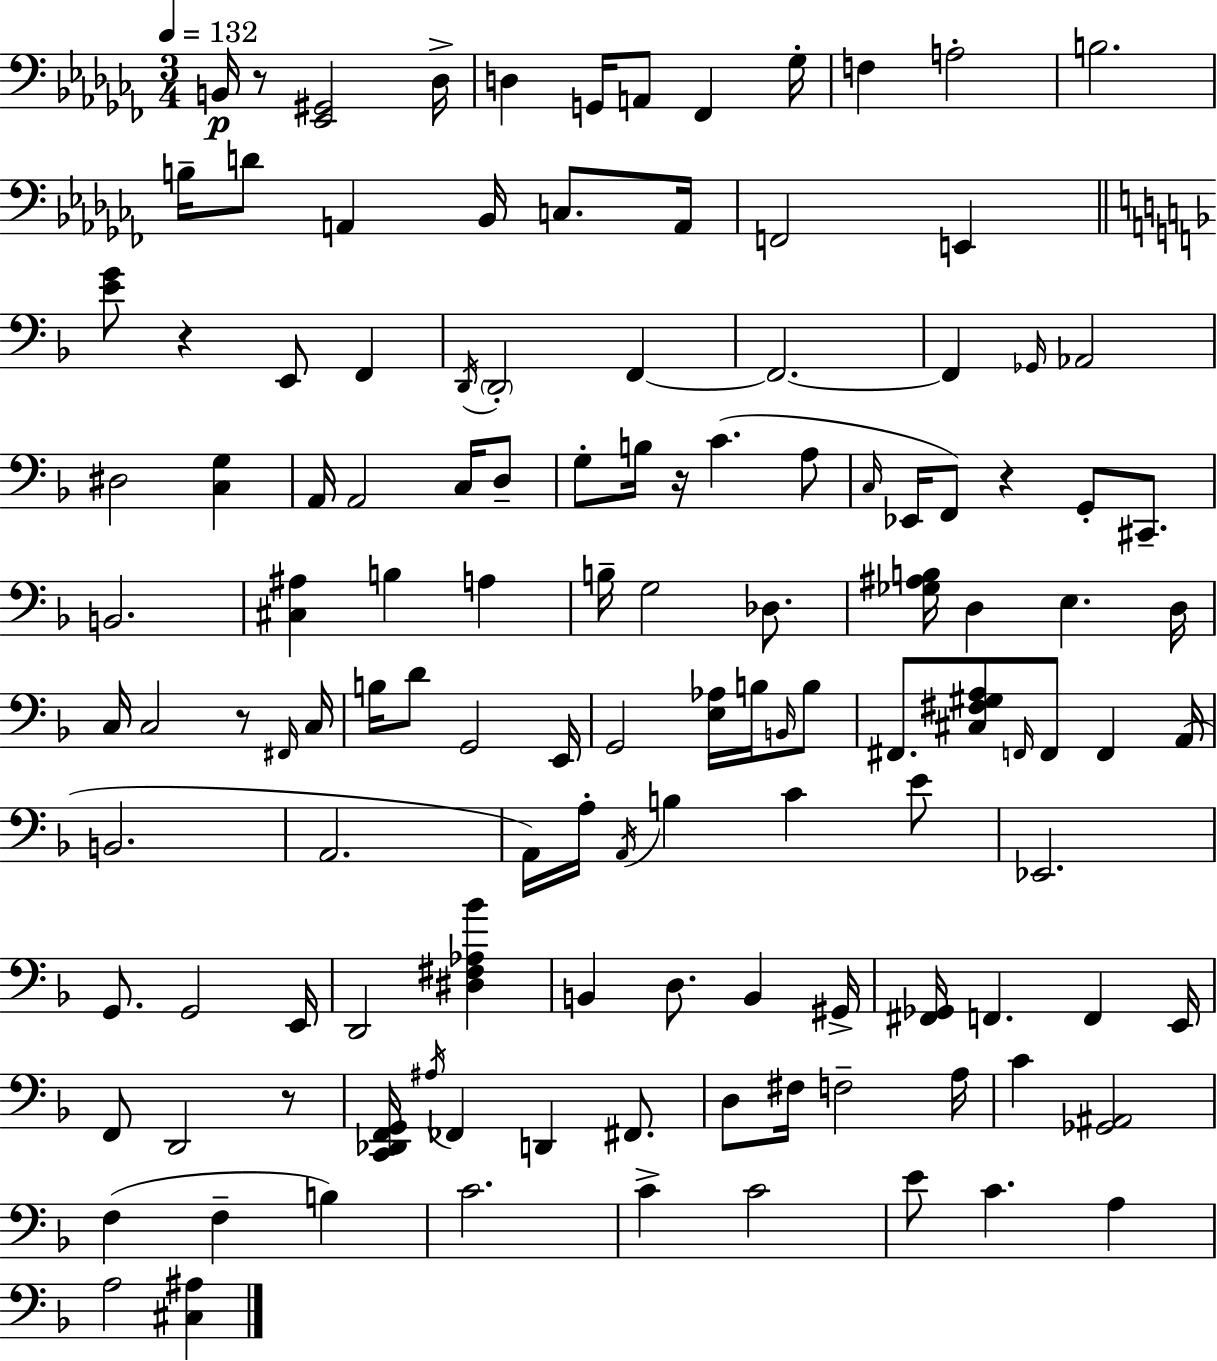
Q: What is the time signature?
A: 3/4